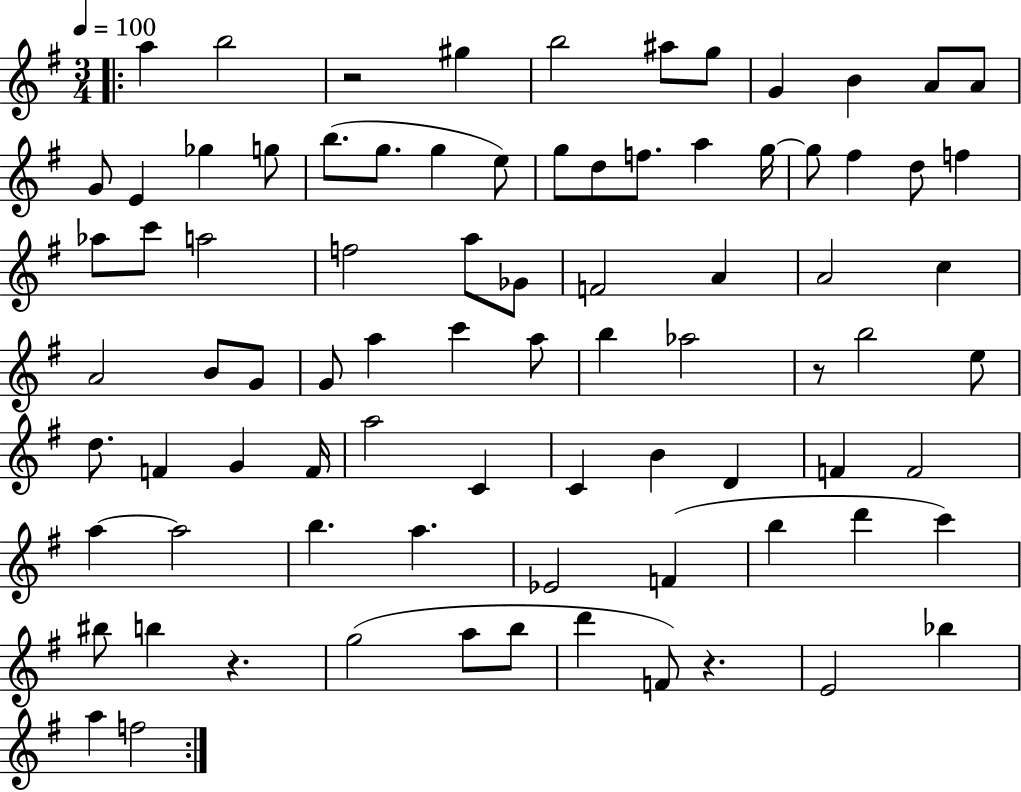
{
  \clef treble
  \numericTimeSignature
  \time 3/4
  \key g \major
  \tempo 4 = 100
  \repeat volta 2 { \bar ".|:" a''4 b''2 | r2 gis''4 | b''2 ais''8 g''8 | g'4 b'4 a'8 a'8 | \break g'8 e'4 ges''4 g''8 | b''8.( g''8. g''4 e''8) | g''8 d''8 f''8. a''4 g''16~ | g''8 fis''4 d''8 f''4 | \break aes''8 c'''8 a''2 | f''2 a''8 ges'8 | f'2 a'4 | a'2 c''4 | \break a'2 b'8 g'8 | g'8 a''4 c'''4 a''8 | b''4 aes''2 | r8 b''2 e''8 | \break d''8. f'4 g'4 f'16 | a''2 c'4 | c'4 b'4 d'4 | f'4 f'2 | \break a''4~ a''2 | b''4. a''4. | ees'2 f'4( | b''4 d'''4 c'''4) | \break bis''8 b''4 r4. | g''2( a''8 b''8 | d'''4 f'8) r4. | e'2 bes''4 | \break a''4 f''2 | }
}